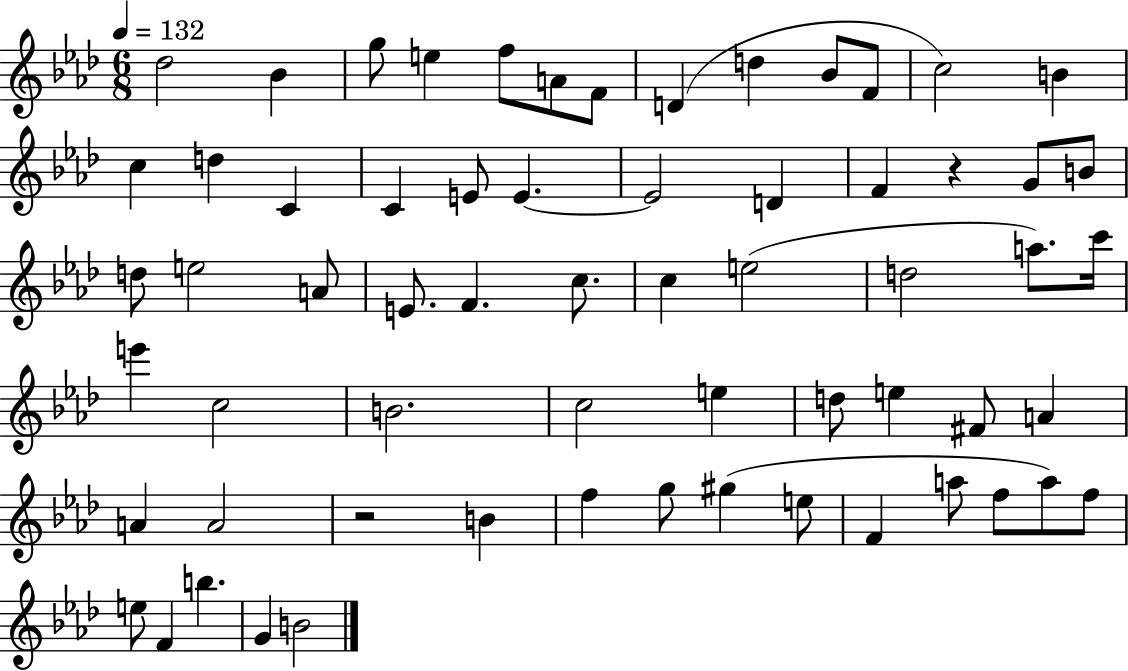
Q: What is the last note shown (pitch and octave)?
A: B4